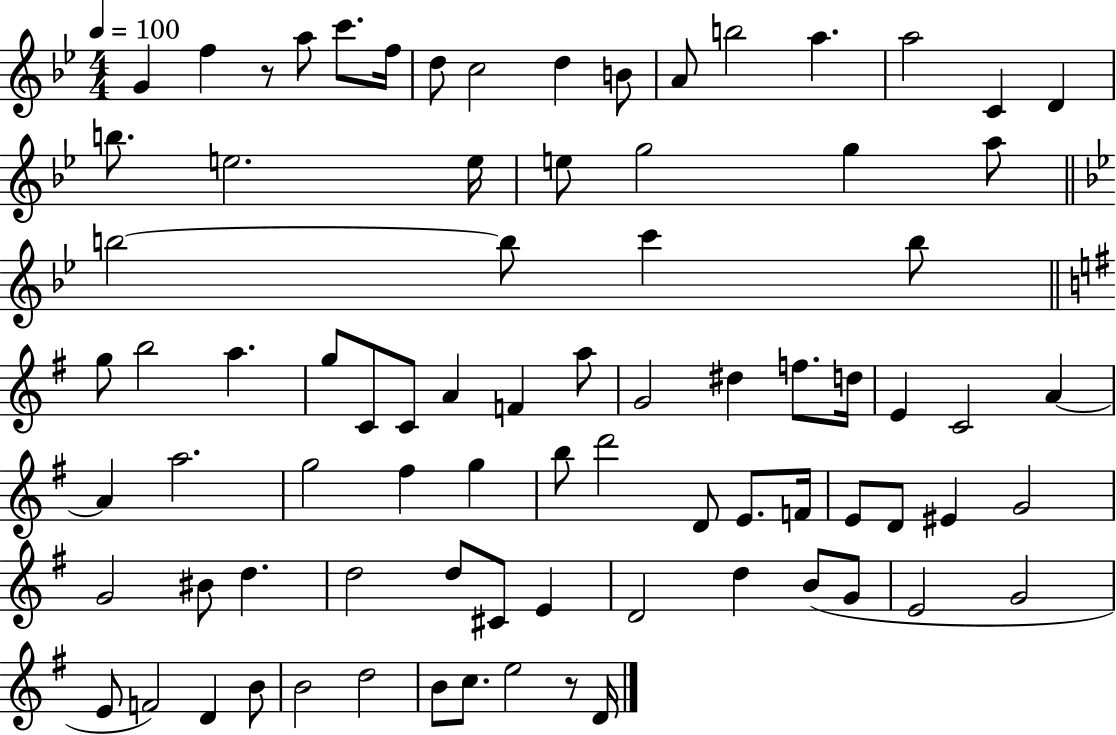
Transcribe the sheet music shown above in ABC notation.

X:1
T:
M:4/4
L:1/8
Q:1/4=100
K:Bb
G2 f2 z a c'3/2 f/2 | d c4 d2 =B | A =b4 a3 | a4 C2 D2 |
=b3/2 =e6 =e/2 | =e g4 g2 a ||
K:Bb
=b4- =b c'2 =b ||
K:G
g b4 a3 | g C C A2 =F2 a | G4 ^d2 =f3/2 =d/2 | E2 C4 A2- |
A2 a6 | g4 f2 g2 | b d'4 D E3/2 =F/2 | E D ^E2 G4 |
G4 ^B d3 | d4 d ^C E2 | D4 d2 (B G | E4 G4 |
E =F4) D2 B | B4 d4 | B c3/2 e4 z D/2 |]